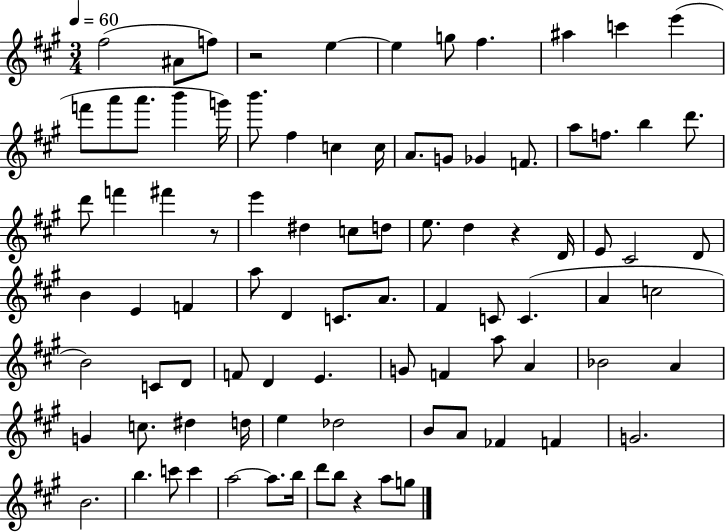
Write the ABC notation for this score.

X:1
T:
M:3/4
L:1/8
Q:1/4=60
K:A
(f4 ^A =f) | z4 e2- | e2 =g f3 | ^a2 =c'2 (e'2 |
=f' a' a'3/2 b'2 =g'/2) | b'3/2 f2 =c2 =c/2 | A3/2 =G _G2 =F3/2 | a =f3/2 b2 d'3/2 |
d' =f'2 ^f'2 z | e'2 ^d2 =c =d | e3/2 d2 z2 D/2 | E C4 D |
B2 E2 =F2 | a D2 =C3/2 A3/2 | F2 =C (=C3 | A2 =c4 |
B4) =C D | =F D2 E3 | =G =F2 a A2 | _B4 A2 |
=G2 =c3/2 ^d2 =d/2 | e2 _d4 | B A _F2 =F2 | =G6 |
B6 | b3 =c' =c'2 | a4- a3/2 b/2 | d' b z2 a =g |]